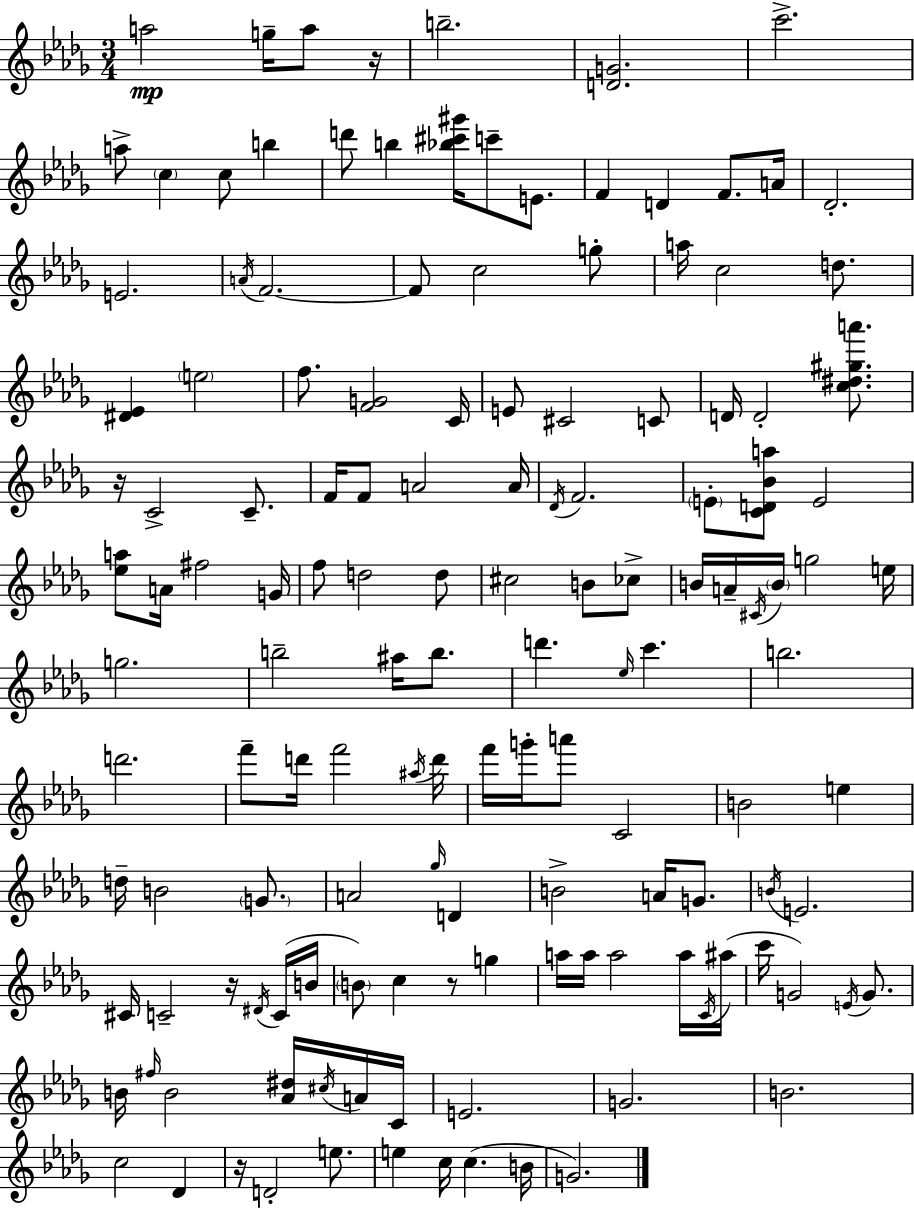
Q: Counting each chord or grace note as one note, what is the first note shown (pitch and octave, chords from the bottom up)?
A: A5